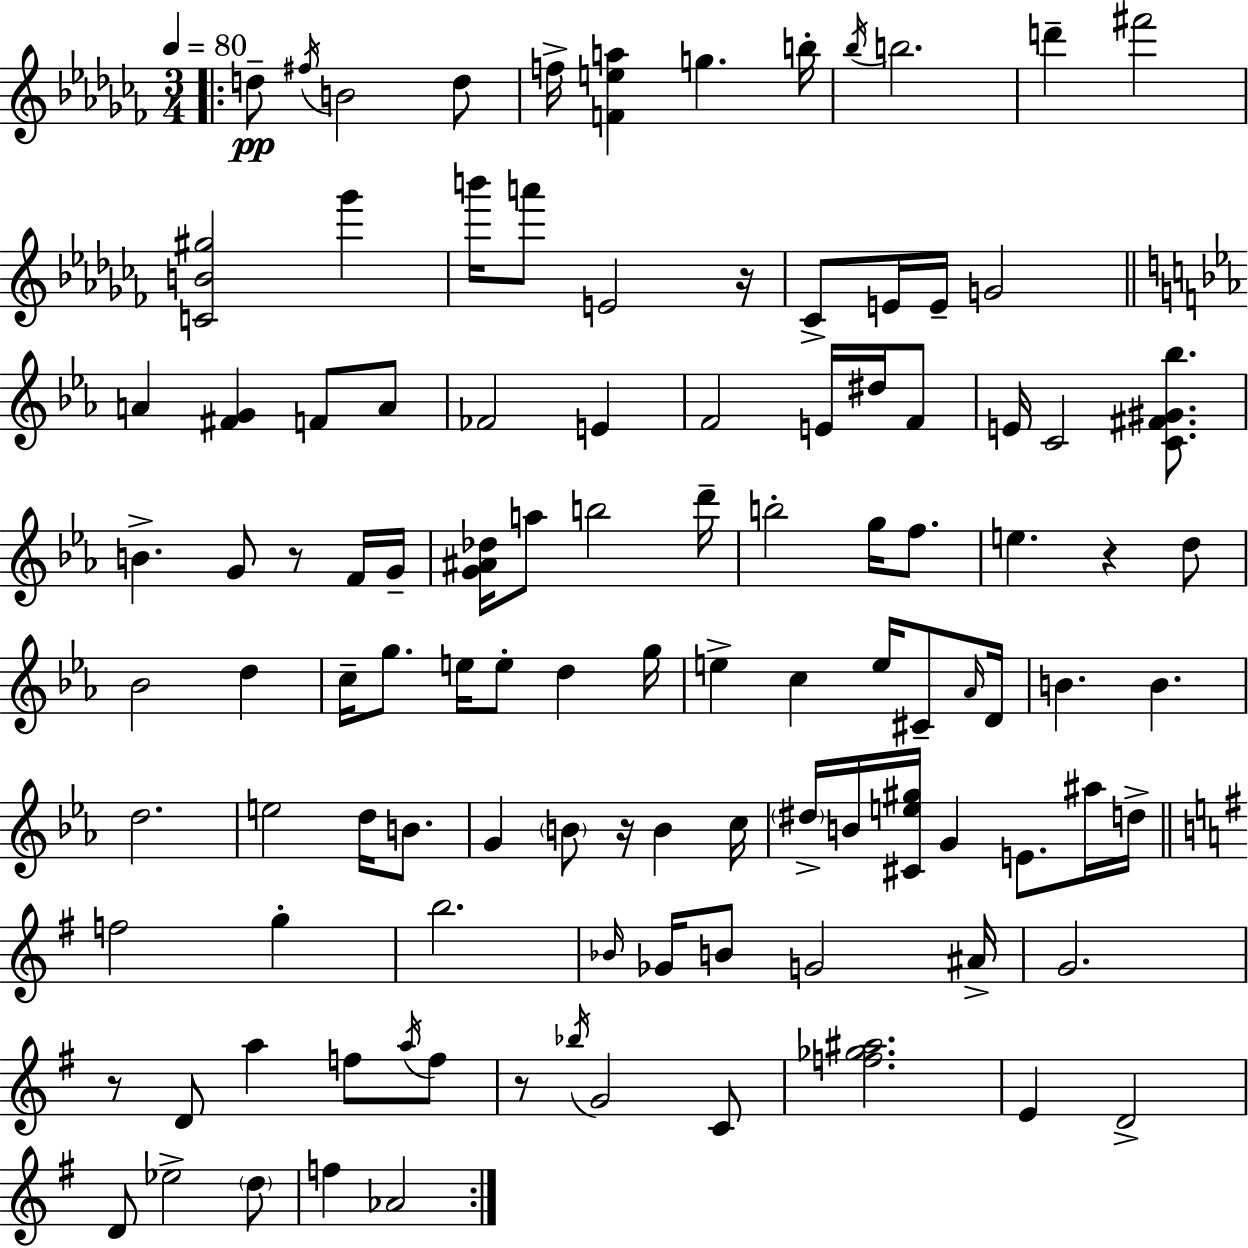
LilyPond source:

{
  \clef treble
  \numericTimeSignature
  \time 3/4
  \key aes \minor
  \tempo 4 = 80
  \repeat volta 2 { \bar ".|:" d''8--\pp \acciaccatura { fis''16 } b'2 d''8 | f''16-> <f' e'' a''>4 g''4. b''16-. | \acciaccatura { bes''16 } b''2. | d'''4-- fis'''2 | \break <c' b' gis''>2 ges'''4 | b'''16 a'''8 e'2 r16 | ces'8-> e'16 e'16-- g'2 | \bar "||" \break \key c \minor a'4 <fis' g'>4 f'8 a'8 | fes'2 e'4 | f'2 e'16 dis''16 f'8 | e'16 c'2 <c' fis' gis' bes''>8. | \break b'4.-> g'8 r8 f'16 g'16-- | <g' ais' des''>16 a''8 b''2 d'''16-- | b''2-. g''16 f''8. | e''4. r4 d''8 | \break bes'2 d''4 | c''16-- g''8. e''16 e''8-. d''4 g''16 | e''4-> c''4 e''16 cis'8-- \grace { aes'16 } d'16 | b'4. b'4. | \break d''2. | e''2 d''16 b'8. | g'4 \parenthesize b'8 r16 b'4 c''16 | \parenthesize dis''16-> b'16 <cis' e'' gis''>16 g'4 e'8. ais''16 d''16-> | \break \bar "||" \break \key g \major f''2 g''4-. | b''2. | \grace { bes'16 } ges'16 b'8 g'2 ais'16-> | g'2. | \break r8 d'8 a''4 f''8 \acciaccatura { a''16 } f''8 | r8 \acciaccatura { bes''16 } g'2 c'8 | <f'' ges'' ais''>2. | e'4 d'2-> | \break d'8 ees''2-> \parenthesize d''8 | f''4 aes'2 | }
}